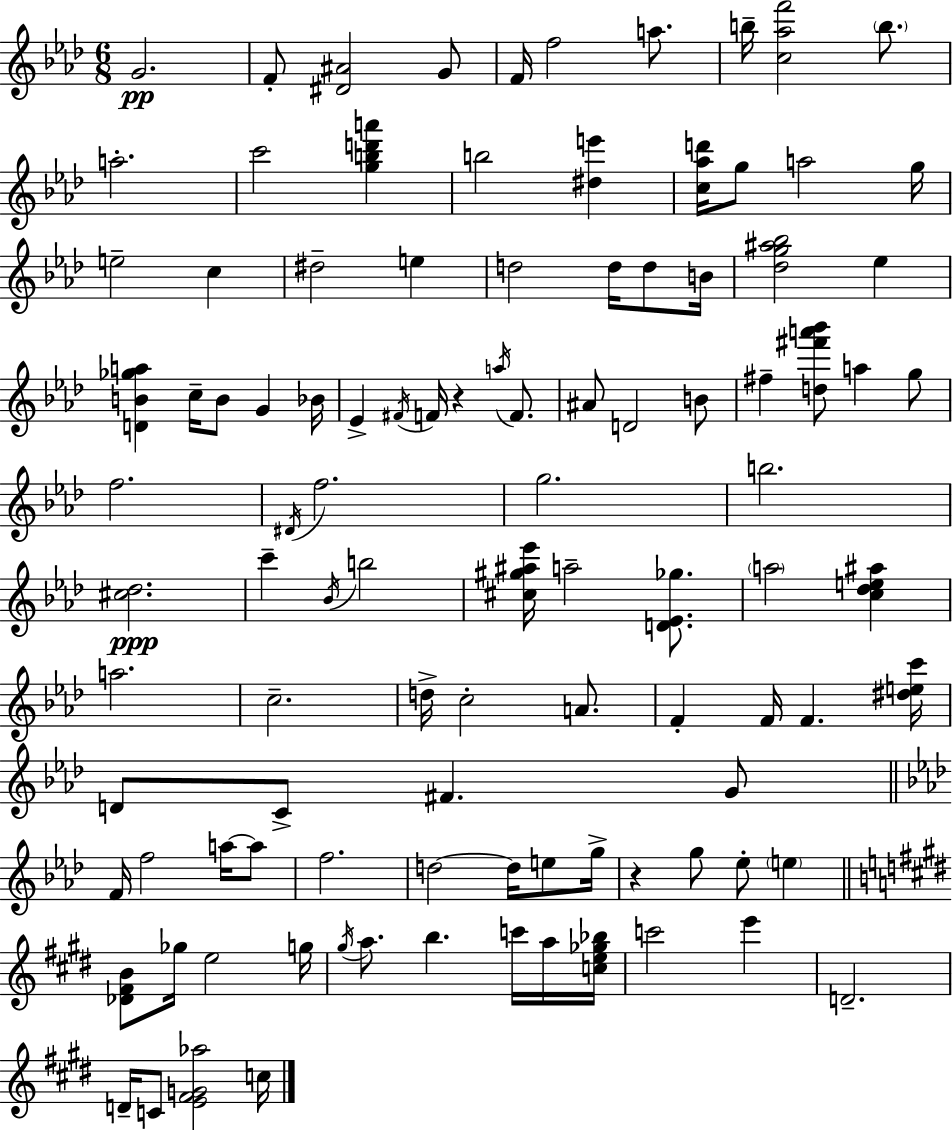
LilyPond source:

{
  \clef treble
  \numericTimeSignature
  \time 6/8
  \key f \minor
  g'2.\pp | f'8-. <dis' ais'>2 g'8 | f'16 f''2 a''8. | b''16-- <c'' aes'' f'''>2 \parenthesize b''8. | \break a''2.-. | c'''2 <g'' b'' d''' a'''>4 | b''2 <dis'' e'''>4 | <c'' aes'' d'''>16 g''8 a''2 g''16 | \break e''2-- c''4 | dis''2-- e''4 | d''2 d''16 d''8 b'16 | <des'' g'' ais'' bes''>2 ees''4 | \break <d' b' ges'' a''>4 c''16-- b'8 g'4 bes'16 | ees'4-> \acciaccatura { fis'16 } f'16 r4 \acciaccatura { a''16 } f'8. | ais'8 d'2 b'8 | fis''4-- <d'' fis''' a''' bes'''>8 a''4 g''8 | \break f''2. | \acciaccatura { dis'16 } f''2. | g''2. | b''2. | \break <cis'' des''>2.\ppp | c'''4-- \acciaccatura { bes'16 } b''2 | <cis'' gis'' ais'' ees'''>16 a''2-- <d' ees' ges''>8. | \parenthesize a''2 <c'' des'' e'' ais''>4 | \break a''2. | c''2.-- | d''16-> c''2-. a'8. | f'4-. f'16 f'4. <dis'' e'' c'''>16 | \break d'8 c'8-> fis'4. g'8 | \bar "||" \break \key aes \major f'16 f''2 a''16~ a''8 | f''2. | d''2~ d''16 e''8 g''16-> | r4 g''8 ees''8-. \parenthesize e''4 | \break \bar "||" \break \key e \major <des' fis' b'>8 ges''16 e''2 g''16 | \acciaccatura { gis''16 } a''8. b''4. c'''16 a''16 <c'' e'' ges'' bes''>16 | c'''2 e'''4 | d'2.-- | \break d'16-- c'8 <e' fis' g' aes''>2 c''16 | \bar "|."
}